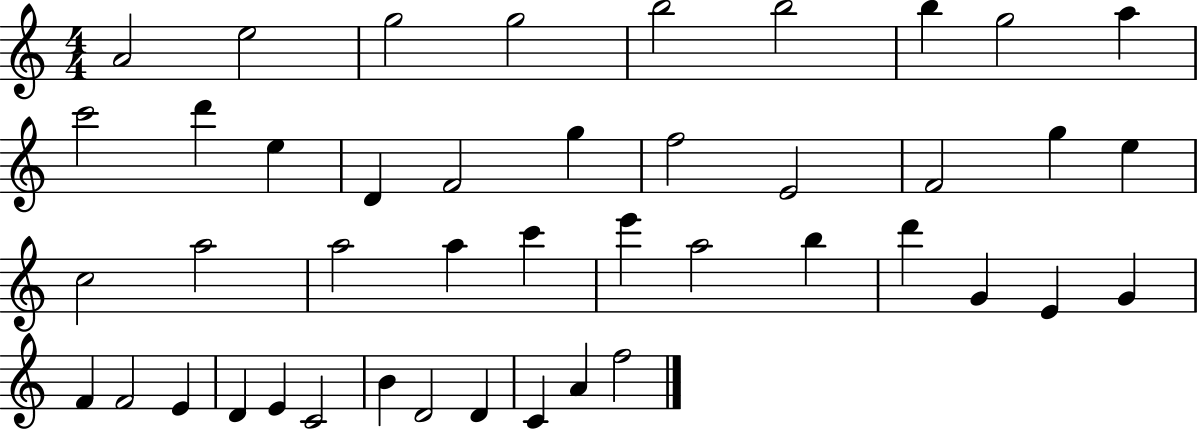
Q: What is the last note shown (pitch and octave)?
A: F5